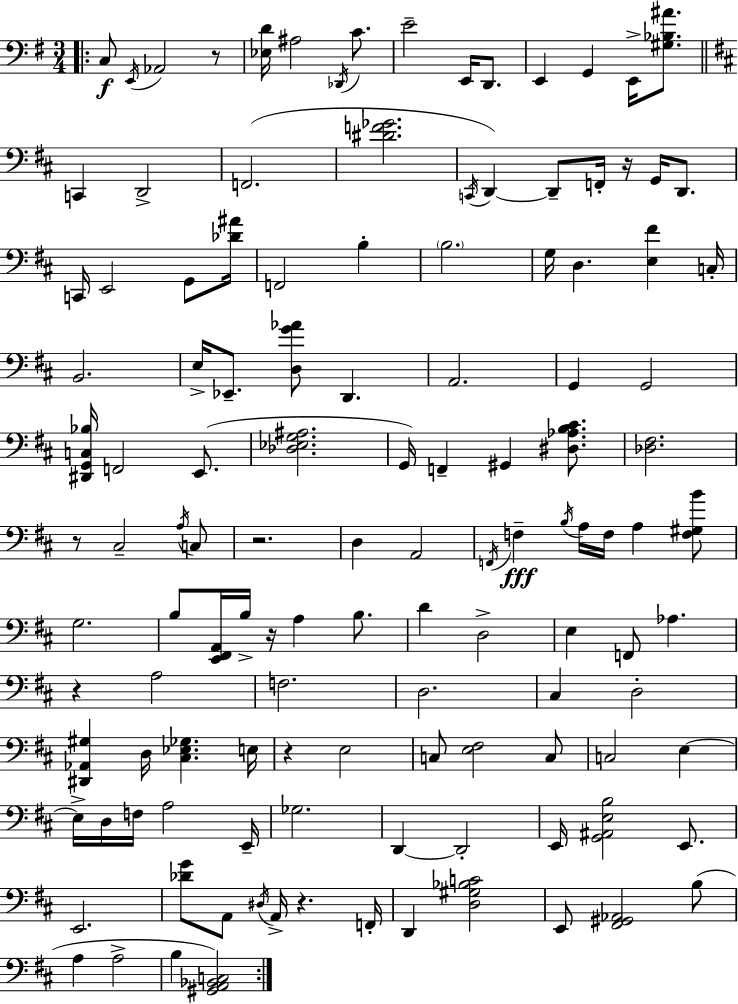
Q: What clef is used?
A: bass